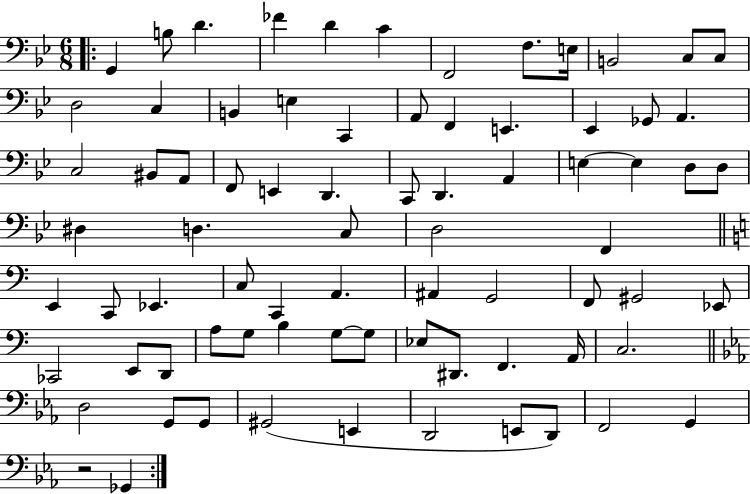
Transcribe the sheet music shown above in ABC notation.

X:1
T:
M:6/8
L:1/8
K:Bb clef=bass
|: G,,2 =B, D3 | _F2 D2 C2 | F,,4 F,3/2 =E,/2 | =B,,4 C, C, |
D,4 C,2 | =B,,2 =E,2 C,,2 | A,, F,,2 =E,,3 | E,,2 _G,, A,,3 |
C,4 ^B,, A,, | F,, =E,,2 D,,3 | C,, D,,3 A,,2 | =E,2- =E,2 D, D, |
^D,2 =D,3 C, | D,4 F,,2 ||
K:C clef=bass
E,,2 C,, _E,,3 | C, C,,2 A,,3 | ^A,,2 G,,4 | F,, ^G,,4 _E,, |
_C,,4 E,, D,, | A, G, B,2 G,- G, | _E, ^D,,3/2 F,,3 A,,/2 | C,6 ||
K:Eb clef=bass
D,4 G,, G,, | (^G,,4 =E,,2 | D,,4 =E,, D,,) | F,,4 G,,2 |
z4 _G,,2 :|